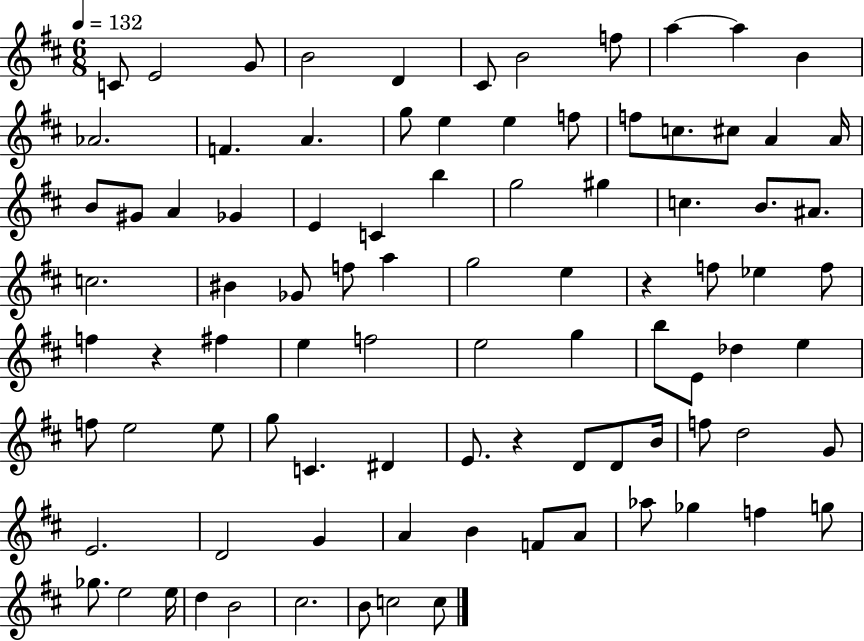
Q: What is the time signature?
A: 6/8